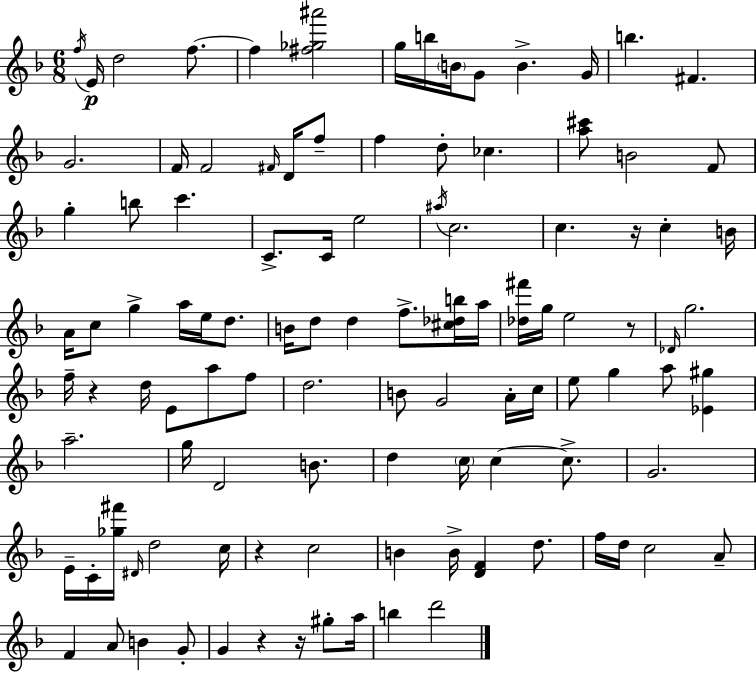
{
  \clef treble
  \numericTimeSignature
  \time 6/8
  \key f \major
  \acciaccatura { f''16 }\p e'16 d''2 f''8.~ | f''4 <fis'' ges'' ais'''>2 | g''16 b''16 \parenthesize b'16 g'8 b'4.-> g'16 | b''4. fis'4. | \break g'2. | f'16 f'2 \grace { fis'16 } d'16 f''8-- | f''4 d''8-. ces''4. | <a'' cis'''>8 b'2 f'8 | \break g''4-. b''8 c'''4. | c'8.-> c'16 e''2 | \acciaccatura { ais''16 } c''2. | c''4. r16 c''4-. b'16 | \break a'16 c''8 g''4-> a''16 e''16 d''8. | b'16 d''8 d''4 f''8.-> <cis'' des'' b''>16 a''16 | <des'' fis'''>16 g''16 e''2 r8 | \grace { des'16 } g''2. | \break f''16-- r4 d''16 e'8 a''8 f''8 | d''2. | b'8 g'2 a'16-. c''16 | e''8 g''4 a''8 <ees' gis''>4 | \break a''2.-- | g''16 d'2 b'8. | d''4 \parenthesize c''16 c''4~ c''8.-> | g'2. | \break e'16-- c'16-. <ges'' fis'''>16 \grace { dis'16 } d''2 c''16 | r4 c''2 | b'4 b'16-> <d' f'>4 d''8. | f''16 d''16 c''2 a'8-- | \break f'4 a'8 b'4 g'8-. | g'4 r4 r16 gis''8-. a''16 | b''4 d'''2 | \bar "|."
}